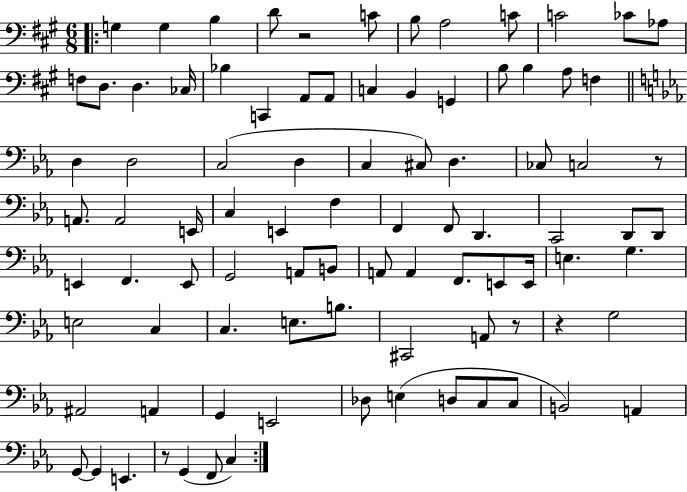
G3/q G3/q B3/q D4/e R/h C4/e B3/e A3/h C4/e C4/h Cb4/e Ab3/e F3/e D3/e. D3/q. Cb3/s Bb3/q C2/q A2/e A2/e C3/q B2/q G2/q B3/e B3/q A3/e F3/q D3/q D3/h C3/h D3/q C3/q C#3/e D3/q. Cb3/e C3/h R/e A2/e. A2/h E2/s C3/q E2/q F3/q F2/q F2/e D2/q. C2/h D2/e D2/e E2/q F2/q. E2/e G2/h A2/e B2/e A2/e A2/q F2/e. E2/e E2/s E3/q. G3/q. E3/h C3/q C3/q. E3/e. B3/e. C#2/h A2/e R/e R/q G3/h A#2/h A2/q G2/q E2/h Db3/e E3/q D3/e C3/e C3/e B2/h A2/q G2/e G2/q E2/q. R/e G2/q F2/e C3/q